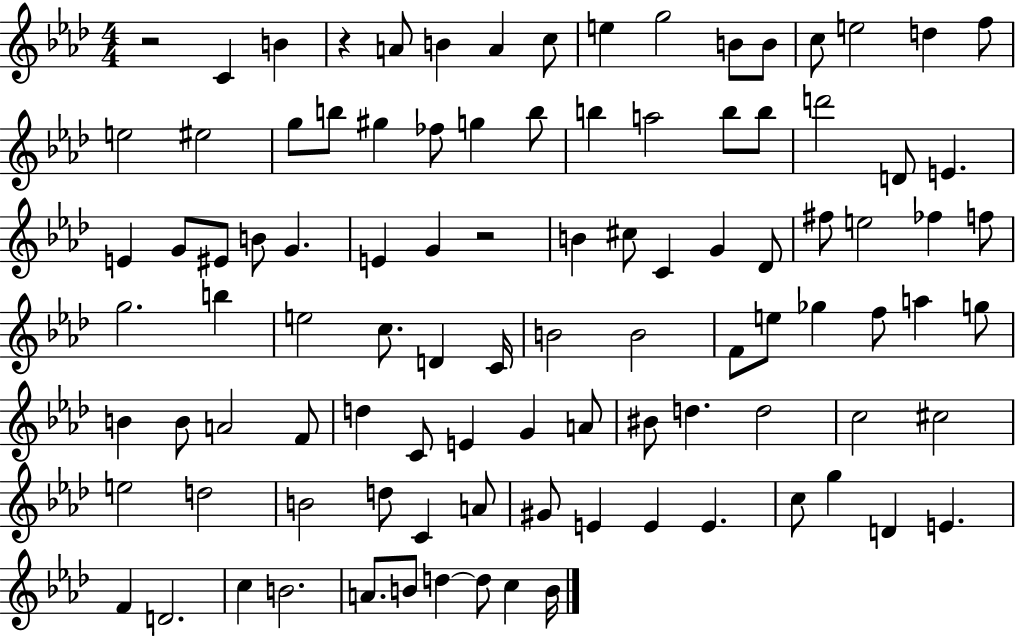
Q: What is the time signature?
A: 4/4